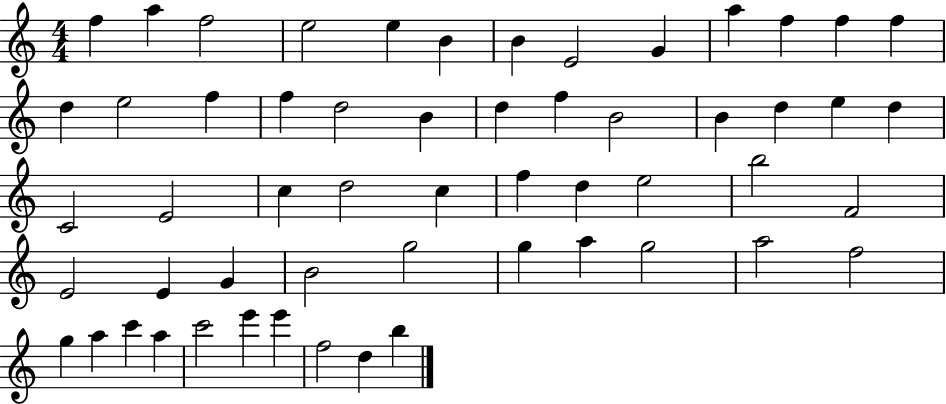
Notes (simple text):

F5/q A5/q F5/h E5/h E5/q B4/q B4/q E4/h G4/q A5/q F5/q F5/q F5/q D5/q E5/h F5/q F5/q D5/h B4/q D5/q F5/q B4/h B4/q D5/q E5/q D5/q C4/h E4/h C5/q D5/h C5/q F5/q D5/q E5/h B5/h F4/h E4/h E4/q G4/q B4/h G5/h G5/q A5/q G5/h A5/h F5/h G5/q A5/q C6/q A5/q C6/h E6/q E6/q F5/h D5/q B5/q